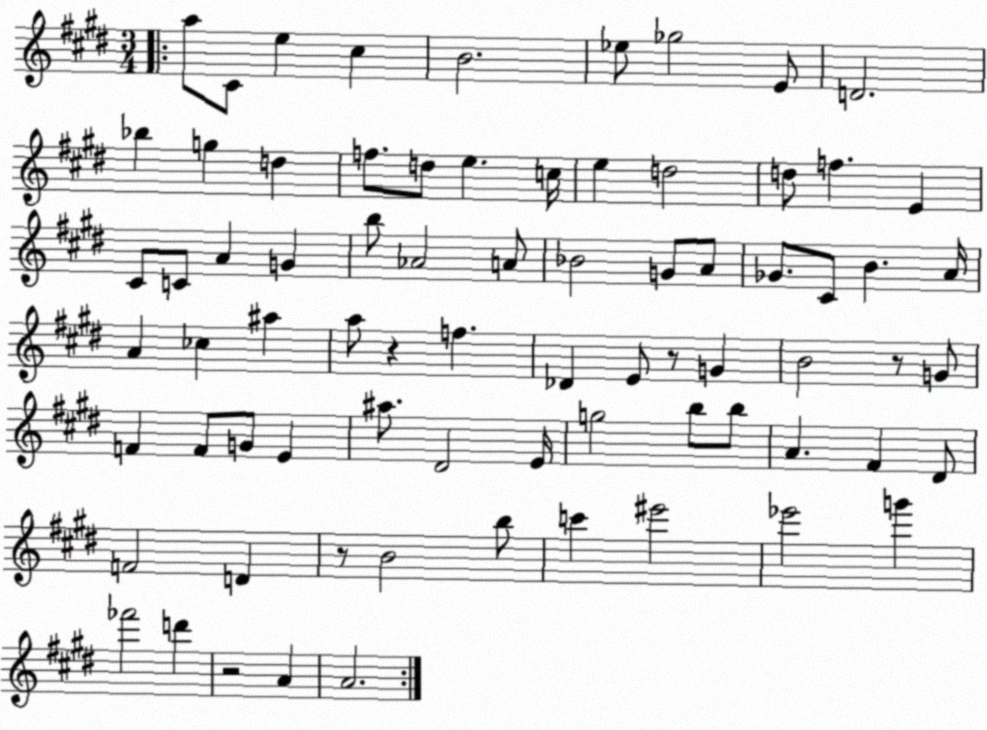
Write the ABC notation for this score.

X:1
T:
M:3/4
L:1/8
K:E
|: a C e2 c2 | B6 | _e _g4 =E | =D6 |
_b2 =g2 =d2 | =f3/2 =d e3 =c/2 | e2 =d4 | =d =f3 E2 |
C =C A2 =G2 | b _A4 =A | _B4 =G A | _G3/2 C B3 A/2 |
A2 _c2 ^a2 | a z2 =f3 | _D2 E z =G2 | B4 z =G |
=F2 =F =G E2 | ^a3/2 D4 E/2 | =g4 b b | A3 F2 D |
=F4 =D2 | z B4 b | =c'2 ^e'4 | _e'4 =g'2 |
_f'4 =d'2 | z4 A2 | A6 :|